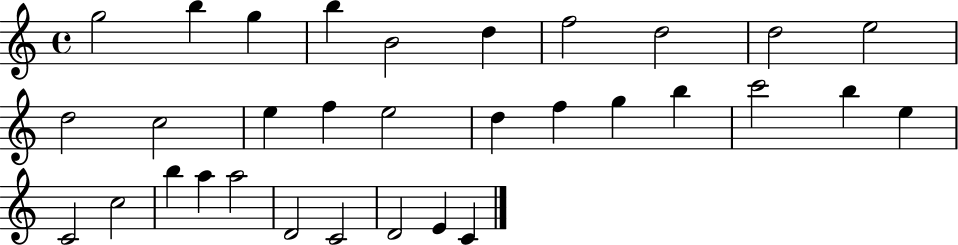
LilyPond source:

{
  \clef treble
  \time 4/4
  \defaultTimeSignature
  \key c \major
  g''2 b''4 g''4 | b''4 b'2 d''4 | f''2 d''2 | d''2 e''2 | \break d''2 c''2 | e''4 f''4 e''2 | d''4 f''4 g''4 b''4 | c'''2 b''4 e''4 | \break c'2 c''2 | b''4 a''4 a''2 | d'2 c'2 | d'2 e'4 c'4 | \break \bar "|."
}